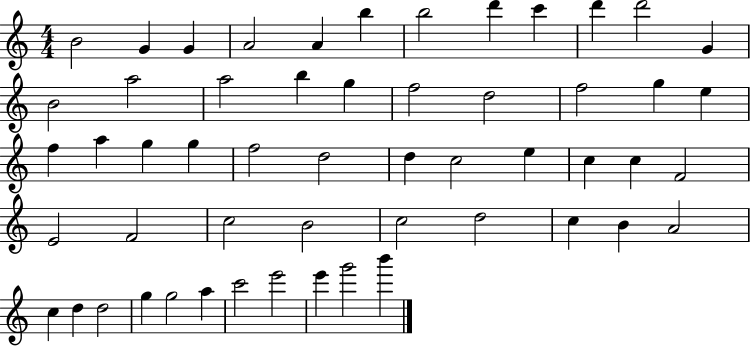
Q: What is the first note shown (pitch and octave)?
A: B4